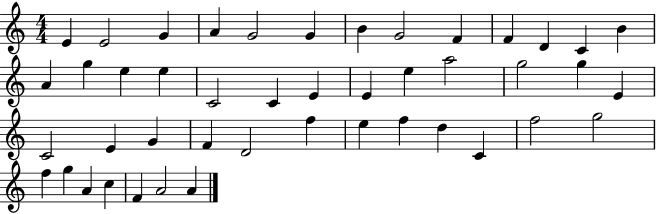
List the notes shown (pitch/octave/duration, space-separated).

E4/q E4/h G4/q A4/q G4/h G4/q B4/q G4/h F4/q F4/q D4/q C4/q B4/q A4/q G5/q E5/q E5/q C4/h C4/q E4/q E4/q E5/q A5/h G5/h G5/q E4/q C4/h E4/q G4/q F4/q D4/h F5/q E5/q F5/q D5/q C4/q F5/h G5/h F5/q G5/q A4/q C5/q F4/q A4/h A4/q